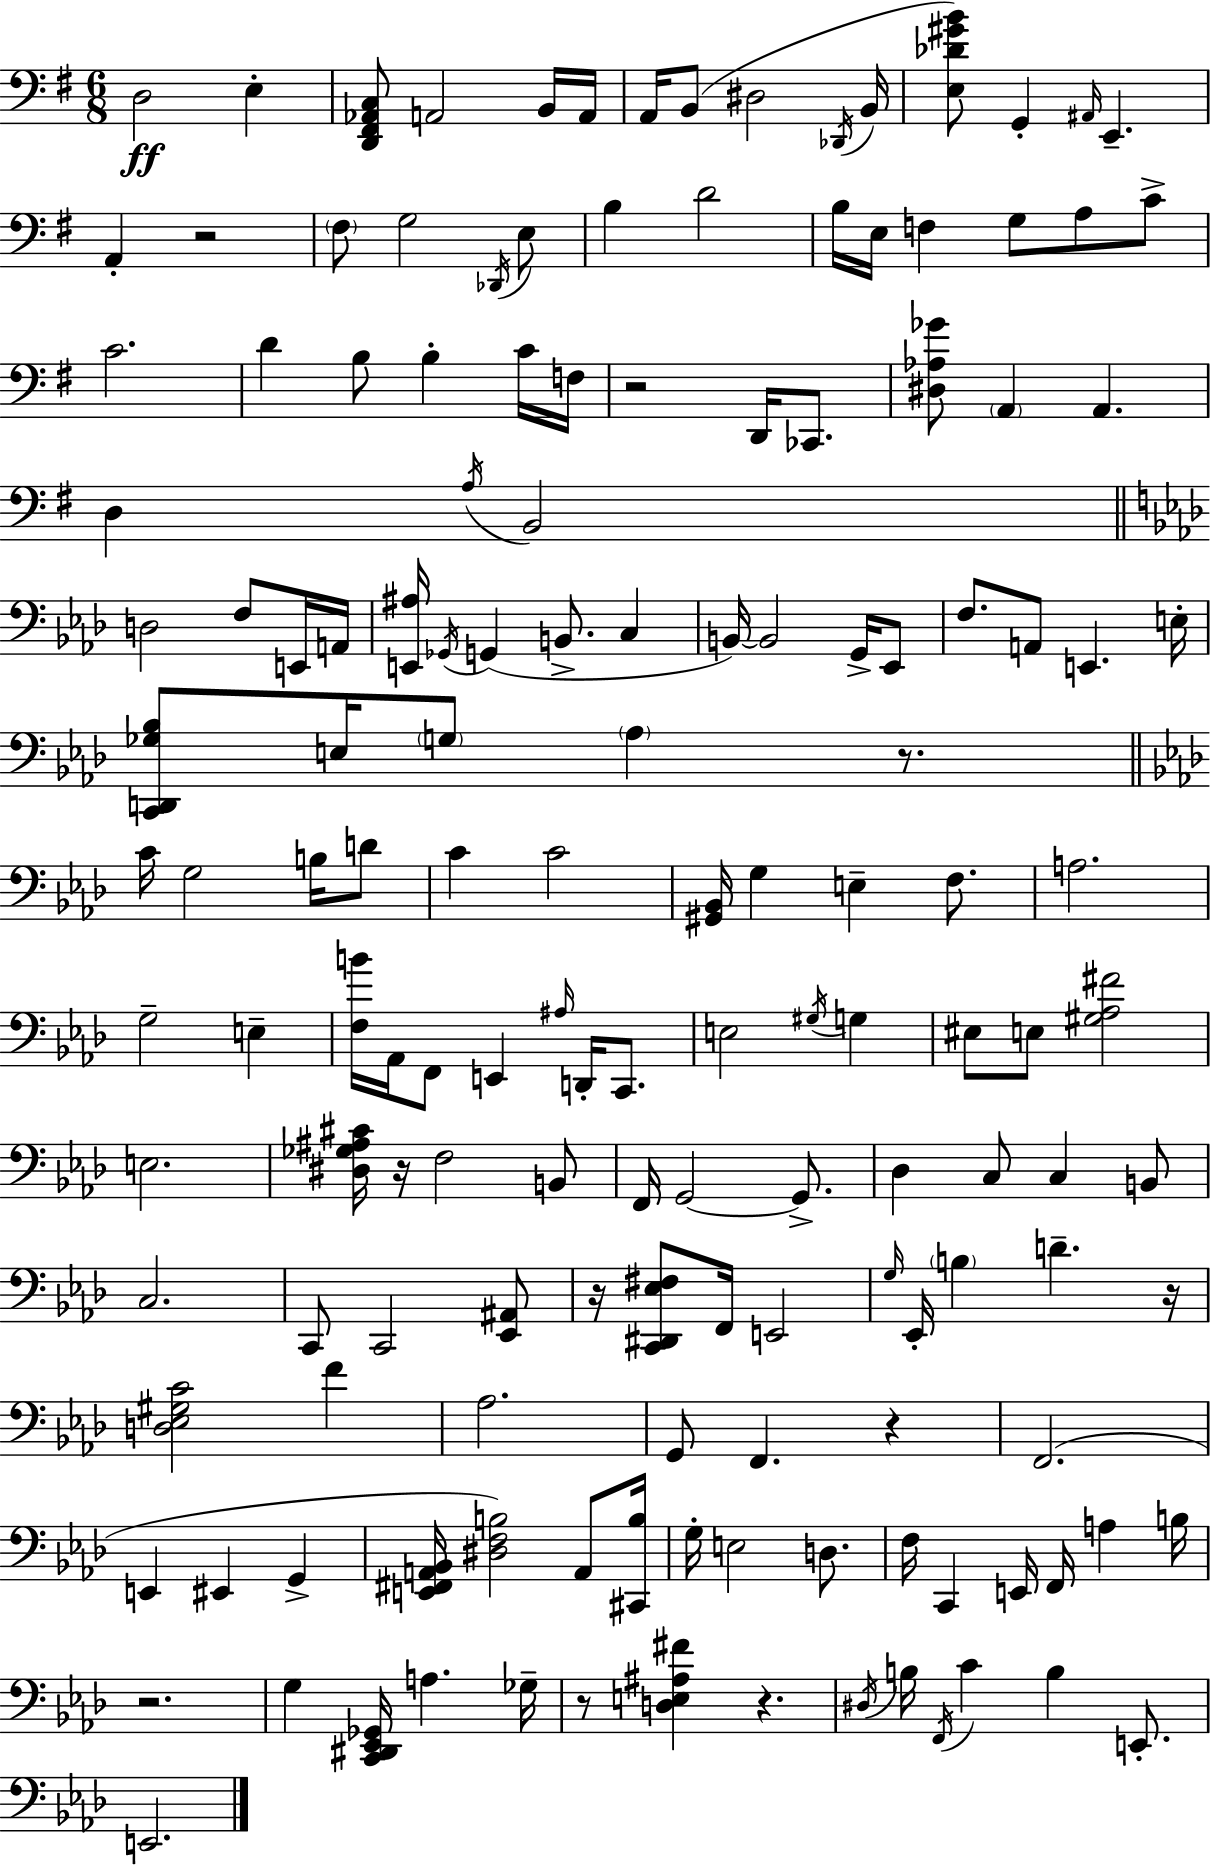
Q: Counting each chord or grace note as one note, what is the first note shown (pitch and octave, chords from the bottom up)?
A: D3